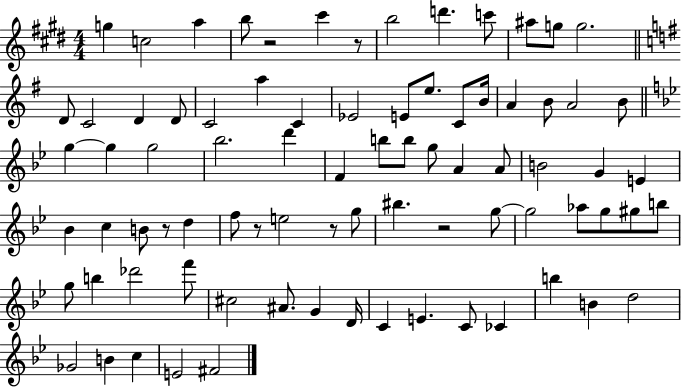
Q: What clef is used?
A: treble